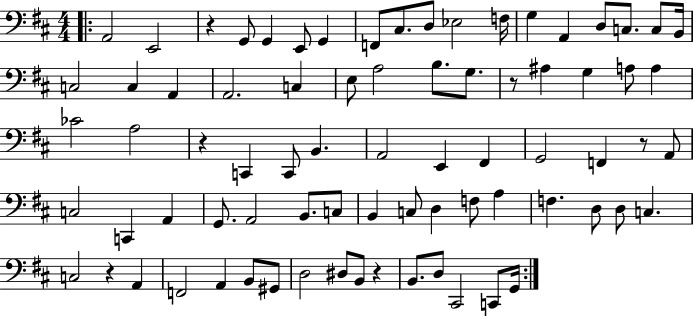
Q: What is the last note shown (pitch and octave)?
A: G2